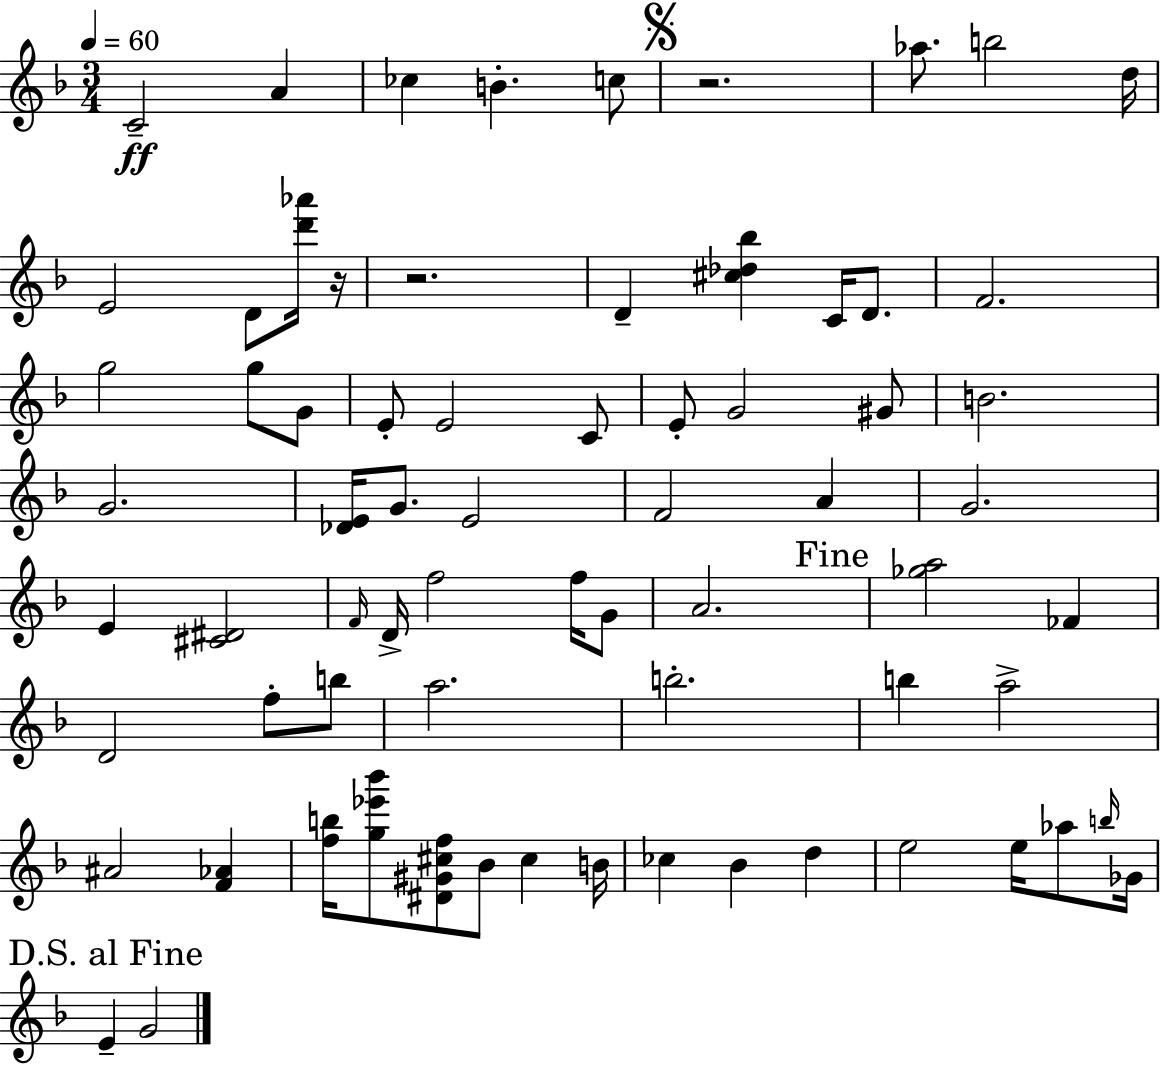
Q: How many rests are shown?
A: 3